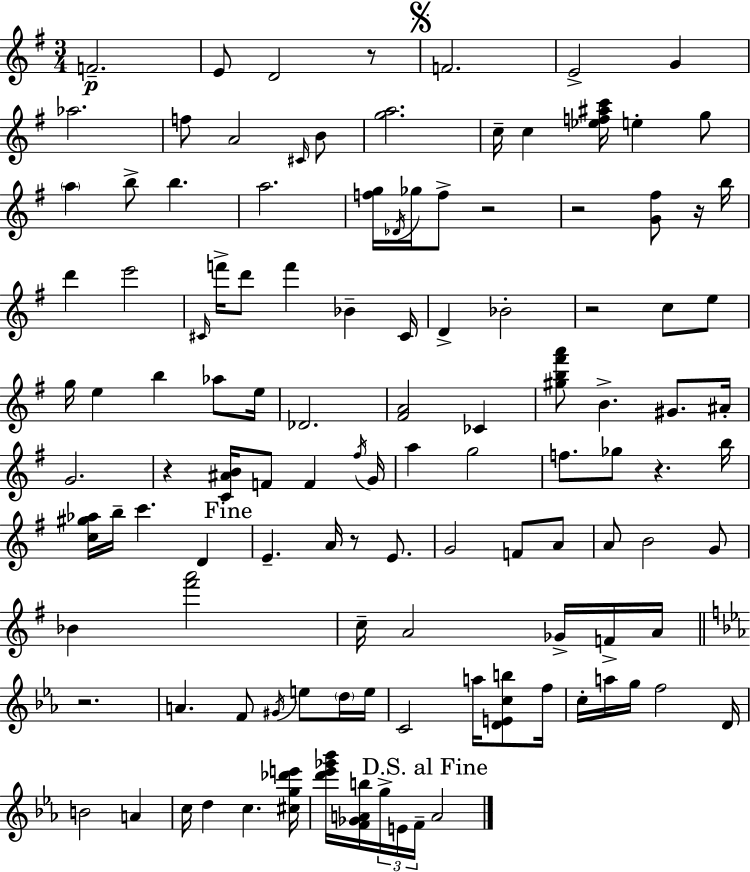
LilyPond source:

{
  \clef treble
  \numericTimeSignature
  \time 3/4
  \key g \major
  f'2.--\p | e'8 d'2 r8 | \mark \markup { \musicglyph "scripts.segno" } f'2. | e'2-> g'4 | \break aes''2. | f''8 a'2 \grace { cis'16 } b'8 | <g'' a''>2. | c''16-- c''4 <ees'' f'' ais'' c'''>16 e''4-. g''8 | \break \parenthesize a''4 b''8-> b''4. | a''2. | <f'' g''>16 \acciaccatura { des'16 } ges''16 f''8-> r2 | r2 <g' fis''>8 r16 b''16 | \break d'''4 e'''2 | \grace { cis'16 } f'''16-> d'''8 f'''4 bes'4-- cis'16 | d'4-> bes'2-. | r2 c''8 e''8 | \break g''16 e''4 b''4 aes''8 e''16 | des'2. | <fis' a'>2 ces'4 | <gis'' b'' fis''' a'''>8 b'4.-> gis'8. ais'16-. | \break g'2. | r4 <c' ais' b'>16 f'8 f'4 \acciaccatura { fis''16 } g'16 | a''4 g''2 | f''8. ges''8 r4. b''16 | \break <c'' gis'' aes''>16 b''16-- c'''4. d'4 | \once \override Score.RehearsalMark.break-visibility = #begin-of-line-invisible \once \override Score.RehearsalMark.self-alignment-X = #RIGHT \mark "Fine" e'4.-- a'16 r8 e'8. | g'2 f'8 a'8 | a'8 b'2 g'8 | \break bes'4 <fis''' a'''>2 | c''16-- a'2 ges'16-> f'16-> a'16 | \bar "||" \break \key ees \major r2. | a'4. f'8 \acciaccatura { gis'16 } e''8 \parenthesize d''16 e''16 | c'2 a''16 <d' e' c'' b''>8 f''16 | c''16-. a''16 g''16 f''2 d'16 | \break b'2 a'4 | c''16 d''4 c''4. <cis'' g'' des''' e'''>16 | <d''' ees''' ges''' bes'''>16 <f' ges' a' b''>16 \tuplet 3/2 { g''16-> e'16 f'16-- } a'2 | \once \override Score.RehearsalMark.break-visibility = #begin-of-line-invisible \once \override Score.RehearsalMark.self-alignment-X = #RIGHT \mark "D.S. al Fine" \bar "|."
}